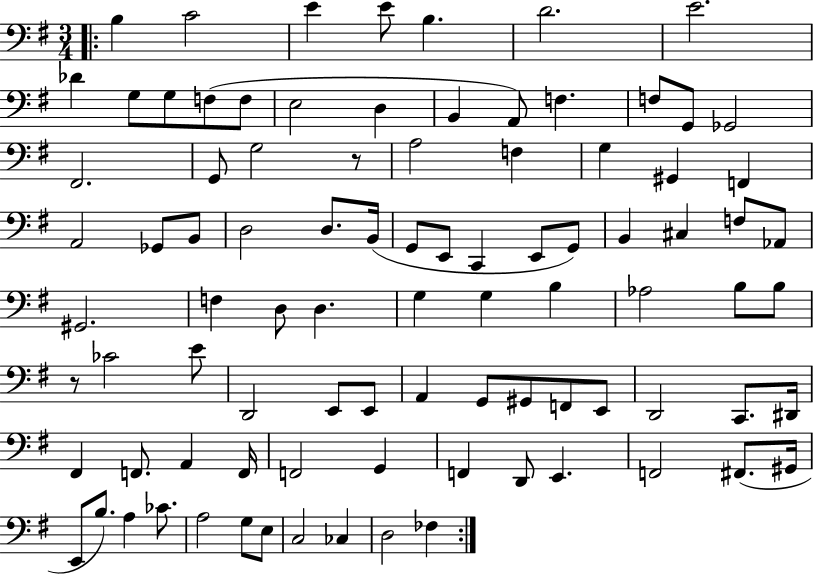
X:1
T:
M:3/4
L:1/8
K:G clef=bass
|: B,2 C4 | E2 E B,3 | D6 | E6 |
_D2 G, G, (=F, =F, | E,4 D,2 | B,,2 A,,) =F,3 | =F, G,, _G,,4 |
F,,6 | G,, G,4 z | A,4 =F,2 | G,2 ^G,,2 =F,,2 |
A,,4 _G,, B,, | D,4 D,3/2 (B,,/2 | G,, E,, C,,2 E,, G,,) | B,,2 ^C,2 =F, _A,, |
^G,,6 | =F,2 D, D,3 | G,2 G,2 B,2 | _A,4 B, B, |
z _C4 E | D,,4 E,, E,, | A,,2 G,, ^G,, =F,, E,, | D,,4 C,,3/2 ^D,,/2 |
F,,2 =F,,3/2 A,,2 =F,,/2 | =F,,4 G,,2 | =F,,2 D,, E,,3 | =F,,4 (^F,,3/2 ^G,,/2 |
E,, B,3/2) A,2 _C3/2 | A,4 G, E, | C,4 _C,2 | D,4 _F,2 :|